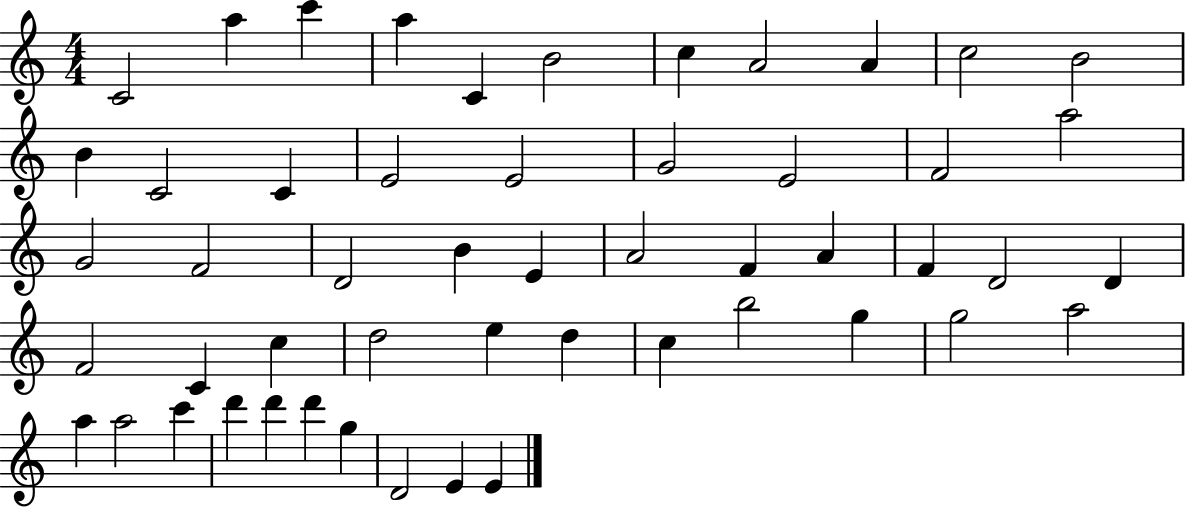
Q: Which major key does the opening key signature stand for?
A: C major